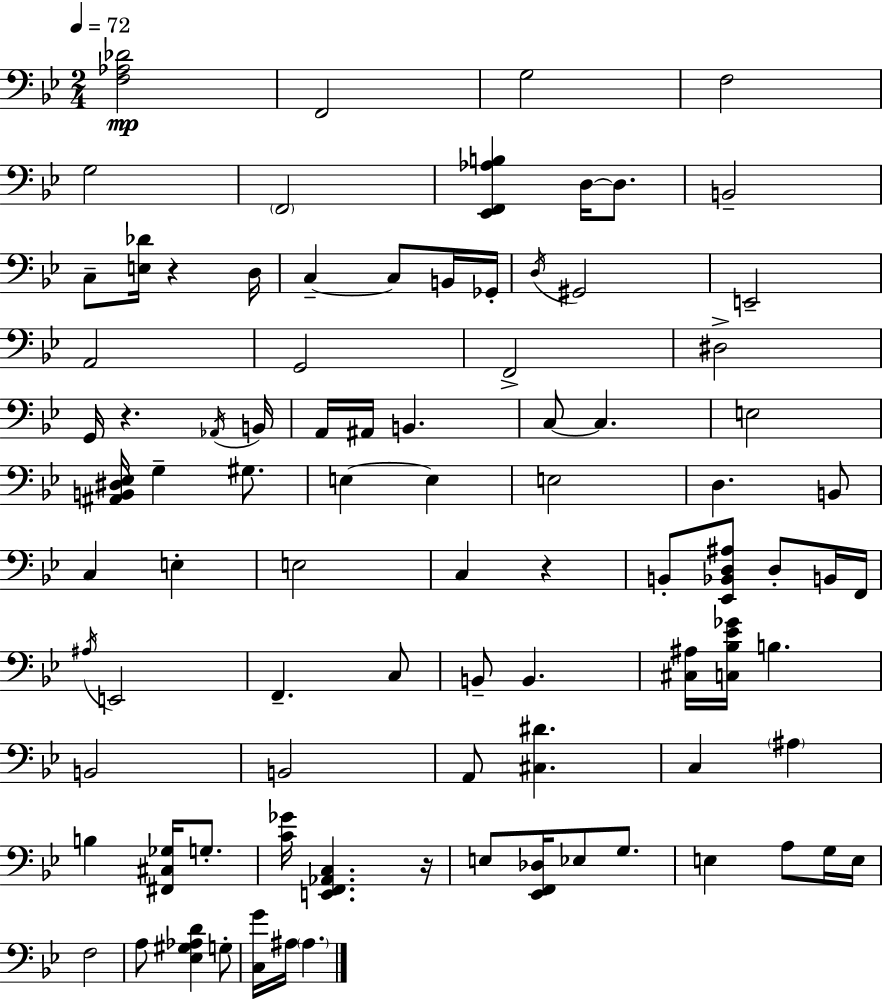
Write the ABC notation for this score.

X:1
T:
M:2/4
L:1/8
Q:1/4=72
K:Gm clef=bass
!mp![F,_A,_D]4 | F,,4 | G,4 | F,4 |
G,4 | F,,4 | [E,,F,,_A,=B,]2 D,/2- D,3/2 | !tenuto!=B,,4 |
!tenuto!C, [=E,_D]/2 z2 =D,/2 | !tenuto!C,2- C, =B,,/2 ._G,,/2 | {/D,/2} ^G,,4 | !tenuto!=E,,4 |
A,,4 | G,,4 | !accent!F,,4 | !accent!^D,4 |
G,,/2 z3 {/_A,,/2} =B,,/2 | A,,/2 ^A,,/2 =B,,3 | C,- C,3 | =E,4 |
[^A,,=B,,^D,E,]/2 !tenuto!G,2 ^G,3/2 | =E,2- =E,2 | =E,4 | D,3 =B,, |
C,2 .=E,2 | =E,4 | C,2 z2 | .=B,, [E,,_B,,D,^A,] .D, =B,,/2 F,,/2 |
{/^A,/2} =E,,4 | !tenuto!F,,3 C, | !tenuto!=B,, =B,,3 | [^C,^A,]/2 [=C,B,E_G]/2 =B,3 |
=B,,4 | =B,,4 | A,, [^C,^D]3 | C,2 ^A,2 |
=B,2 [^F,,^C,_G,]/2 .=G,3/2 | [C_G]/2 [=E,,F,,_A,,C,]3 z/2 | =E, [_E,,F,,_D,]/2 _E, G,3/2 | =E,2 A, G,/2 =E,/2 |
F,4 | A, [E,^G,_A,D]2 .=G, | [C,G]/2 ^A,/2 ^A,3 |]